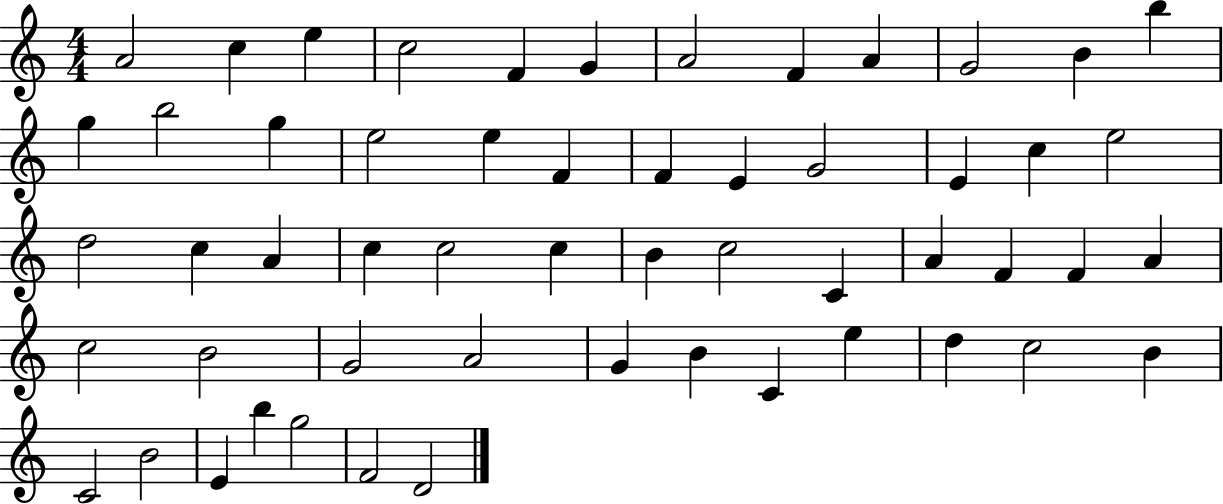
X:1
T:
M:4/4
L:1/8
K:C
A4 c2 e2 | c4 F2 G2 | A4 F2 A2 | G4 B2 b2 |
g2 b4 g2 | e4 e2 F2 | F2 E2 G4 | E2 c2 e4 |
d4 c2 A2 | c2 c4 c2 | B2 c4 C2 | A2 F2 F2 A2 |
c4 B4 | G4 A4 | G2 B2 C2 e2 | d2 c4 B2 |
C4 B4 | E2 b2 g4 | F4 D4 |]